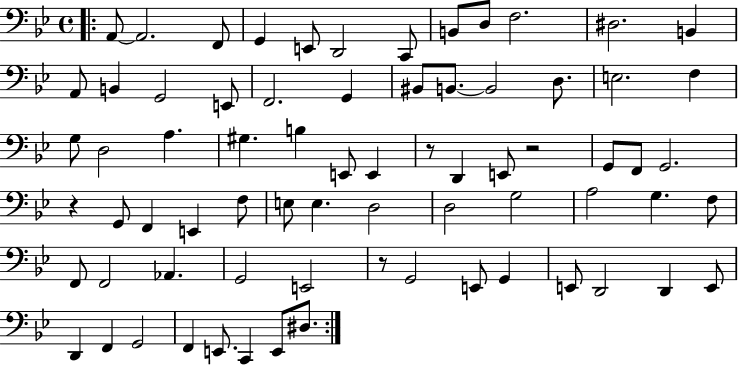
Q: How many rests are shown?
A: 4